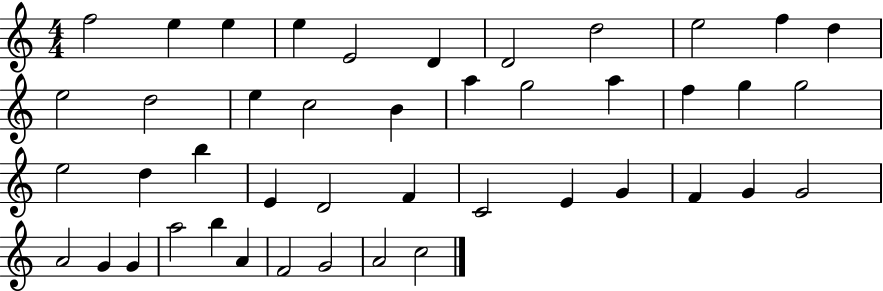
F5/h E5/q E5/q E5/q E4/h D4/q D4/h D5/h E5/h F5/q D5/q E5/h D5/h E5/q C5/h B4/q A5/q G5/h A5/q F5/q G5/q G5/h E5/h D5/q B5/q E4/q D4/h F4/q C4/h E4/q G4/q F4/q G4/q G4/h A4/h G4/q G4/q A5/h B5/q A4/q F4/h G4/h A4/h C5/h